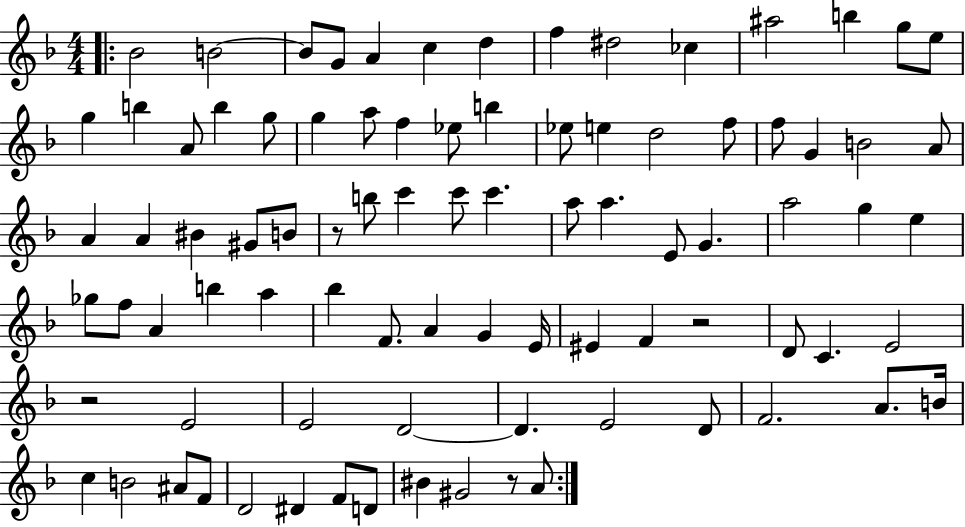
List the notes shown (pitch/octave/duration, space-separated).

Bb4/h B4/h B4/e G4/e A4/q C5/q D5/q F5/q D#5/h Cb5/q A#5/h B5/q G5/e E5/e G5/q B5/q A4/e B5/q G5/e G5/q A5/e F5/q Eb5/e B5/q Eb5/e E5/q D5/h F5/e F5/e G4/q B4/h A4/e A4/q A4/q B#4/q G#4/e B4/e R/e B5/e C6/q C6/e C6/q. A5/e A5/q. E4/e G4/q. A5/h G5/q E5/q Gb5/e F5/e A4/q B5/q A5/q Bb5/q F4/e. A4/q G4/q E4/s E#4/q F4/q R/h D4/e C4/q. E4/h R/h E4/h E4/h D4/h D4/q. E4/h D4/e F4/h. A4/e. B4/s C5/q B4/h A#4/e F4/e D4/h D#4/q F4/e D4/e B#4/q G#4/h R/e A4/e